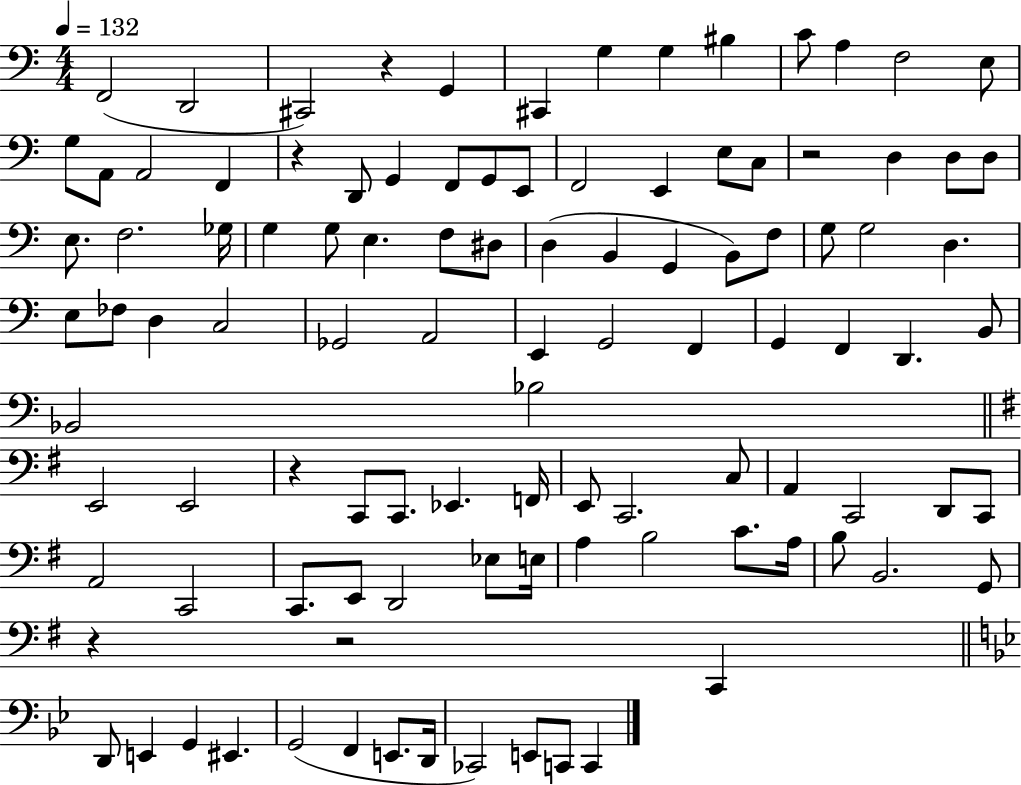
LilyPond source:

{
  \clef bass
  \numericTimeSignature
  \time 4/4
  \key c \major
  \tempo 4 = 132
  f,2( d,2 | cis,2) r4 g,4 | cis,4 g4 g4 bis4 | c'8 a4 f2 e8 | \break g8 a,8 a,2 f,4 | r4 d,8 g,4 f,8 g,8 e,8 | f,2 e,4 e8 c8 | r2 d4 d8 d8 | \break e8. f2. ges16 | g4 g8 e4. f8 dis8 | d4( b,4 g,4 b,8) f8 | g8 g2 d4. | \break e8 fes8 d4 c2 | ges,2 a,2 | e,4 g,2 f,4 | g,4 f,4 d,4. b,8 | \break bes,2 bes2 | \bar "||" \break \key g \major e,2 e,2 | r4 c,8 c,8. ees,4. f,16 | e,8 c,2. c8 | a,4 c,2 d,8 c,8 | \break a,2 c,2 | c,8. e,8 d,2 ees8 e16 | a4 b2 c'8. a16 | b8 b,2. g,8 | \break r4 r2 c,4 | \bar "||" \break \key bes \major d,8 e,4 g,4 eis,4. | g,2( f,4 e,8. d,16 | ces,2) e,8 c,8 c,4 | \bar "|."
}